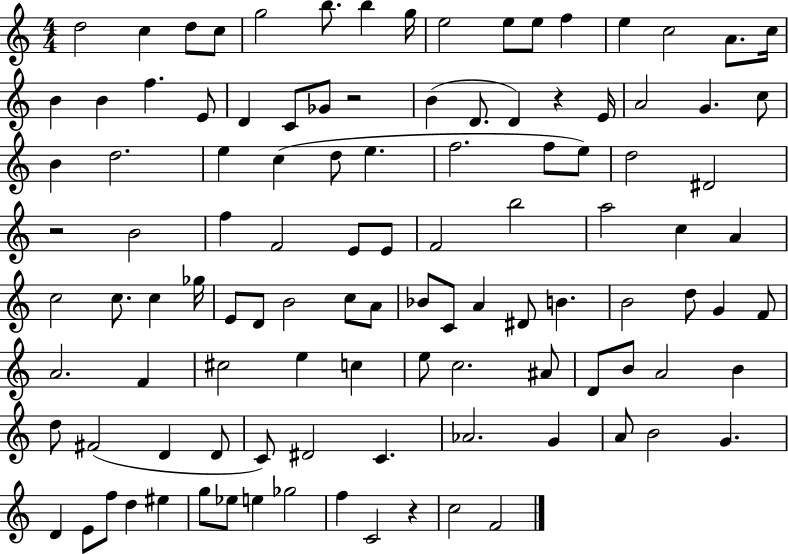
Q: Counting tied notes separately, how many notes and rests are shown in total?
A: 110